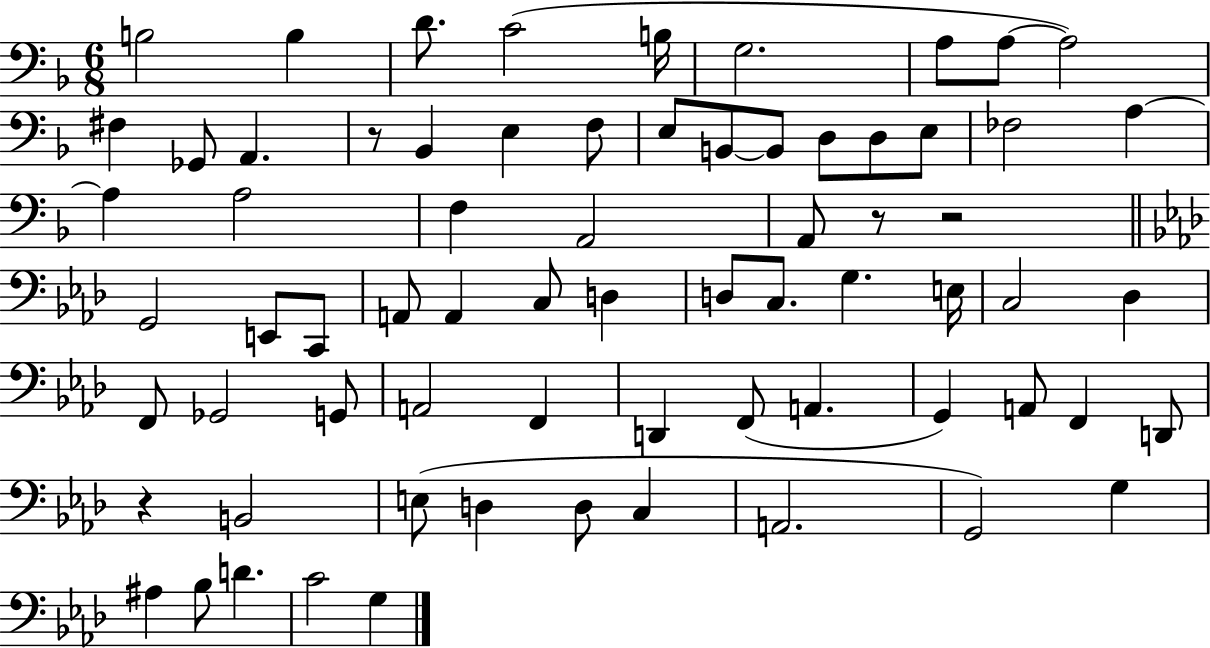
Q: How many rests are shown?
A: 4